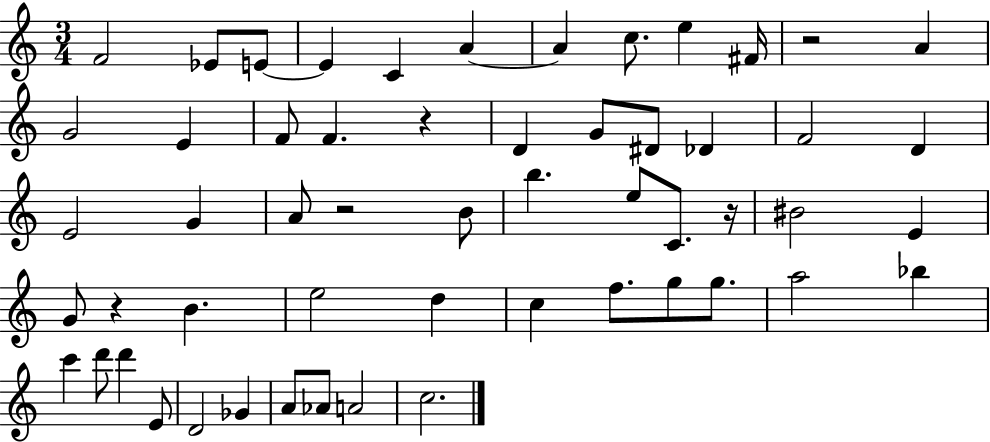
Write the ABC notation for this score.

X:1
T:
M:3/4
L:1/8
K:C
F4 _E =E- | E2 C2 A2- | A2 c3/2 e2 ^F/2 | z4 A2 |
G4 E2 | F F3 z2 | D2 G ^D _D2 | F4 D2 |
E4 G2 | A z4 B | b3 e C3/2 z/2 | ^B4 E2 |
G z2 B3 | e4 d2 | c2 f3/2 g g3/2 | a4 _b2 |
c'2 d' d'2 E | D4 _G2 | A _A =A4 | c6 |]